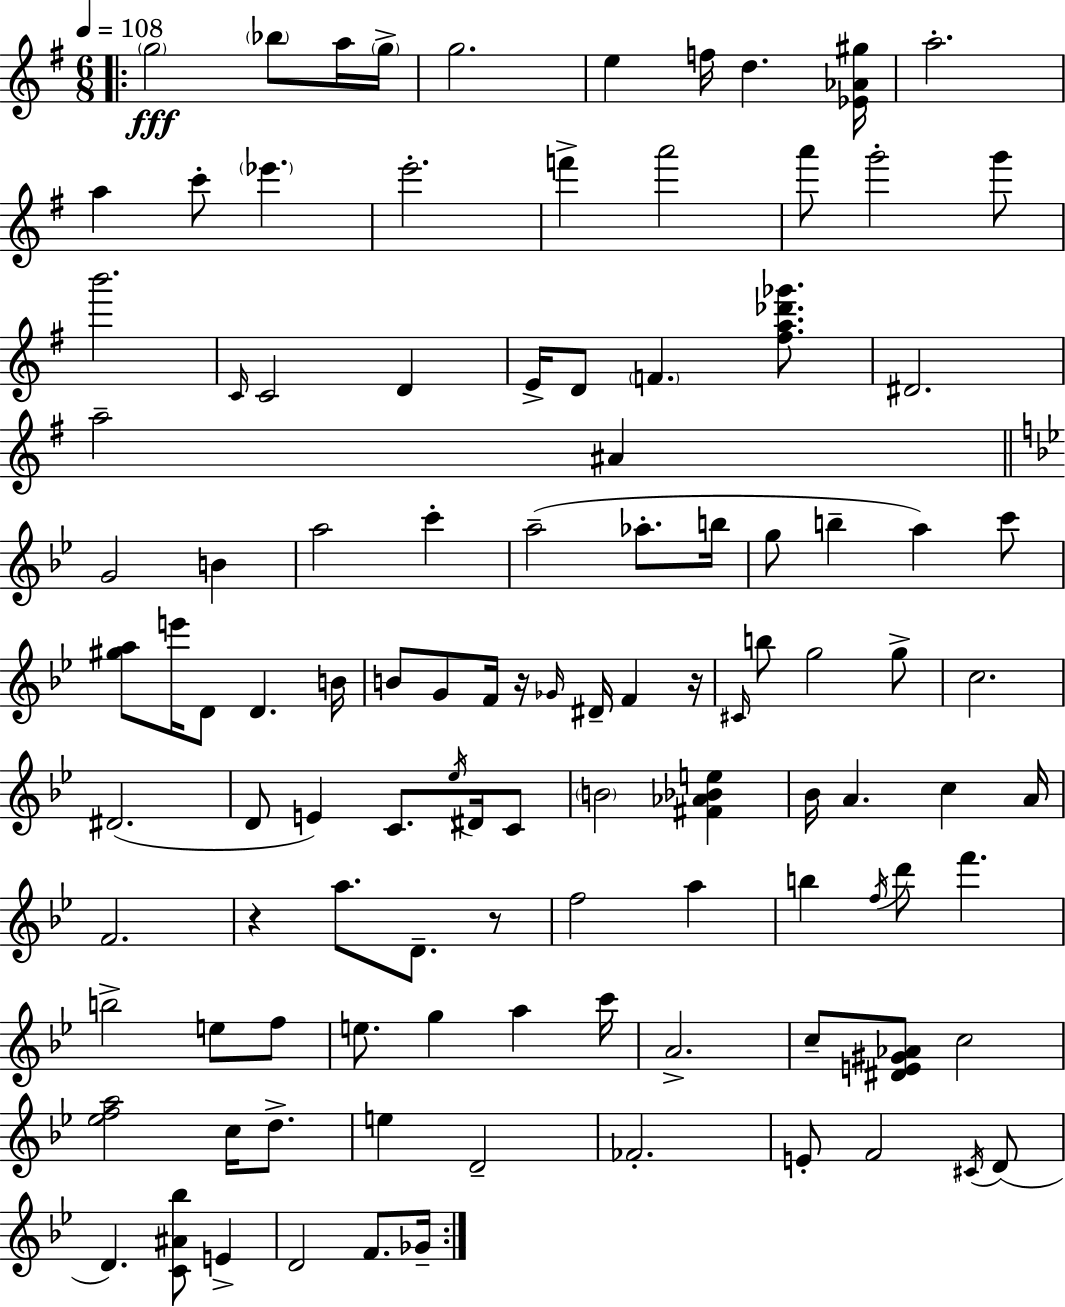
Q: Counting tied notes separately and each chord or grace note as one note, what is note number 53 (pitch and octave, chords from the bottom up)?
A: C#4